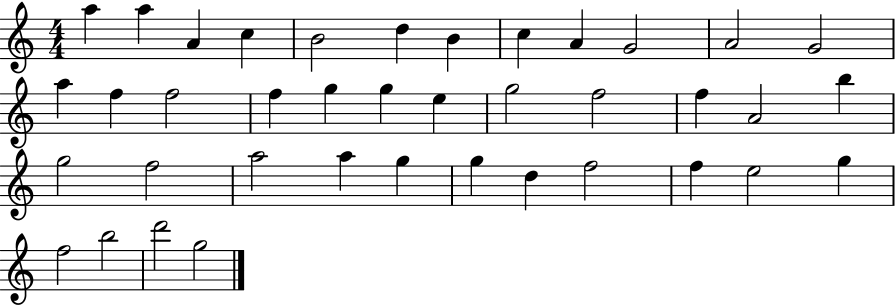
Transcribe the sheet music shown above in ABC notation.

X:1
T:
M:4/4
L:1/8
K:C
a2 a2 A2 c2 | B4 d2 B2 | c2 A2 G4 | A4 G4 |
a2 f2 f4 | f2 g2 g2 e2 | g4 f4 | f2 A4 b2 |
g4 f4 | a4 a2 g2 | g2 d2 f4 | f2 e4 g2 |
f4 b4 | d'4 g4 |]